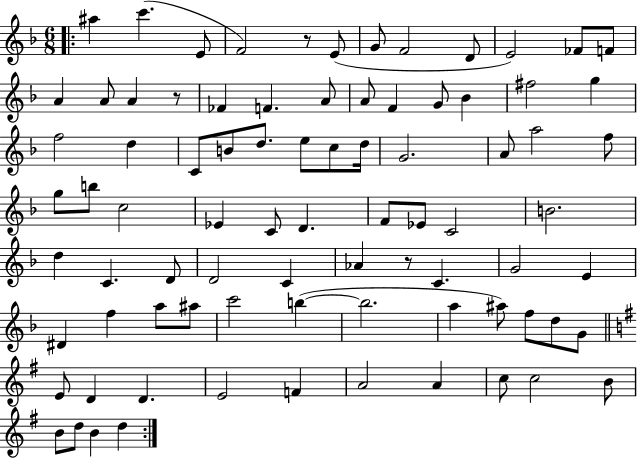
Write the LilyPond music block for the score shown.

{
  \clef treble
  \numericTimeSignature
  \time 6/8
  \key f \major
  \repeat volta 2 { \bar ".|:" ais''4 c'''4.( e'8 | f'2) r8 e'8( | g'8 f'2 d'8 | e'2) fes'8 f'8 | \break a'4 a'8 a'4 r8 | fes'4 f'4. a'8 | a'8 f'4 g'8 bes'4 | fis''2 g''4 | \break f''2 d''4 | c'8 b'8 d''8. e''8 c''8 d''16 | g'2. | a'8 a''2 f''8 | \break g''8 b''8 c''2 | ees'4 c'8 d'4. | f'8 ees'8 c'2 | b'2. | \break d''4 c'4. d'8 | d'2 c'4 | aes'4 r8 c'4. | g'2 e'4 | \break dis'4 f''4 a''8 ais''8 | c'''2 b''4~( | b''2. | a''4 ais''8) f''8 d''8 g'8 | \break \bar "||" \break \key g \major e'8 d'4 d'4. | e'2 f'4 | a'2 a'4 | c''8 c''2 b'8 | \break b'8 d''8 b'4 d''4 | }
}